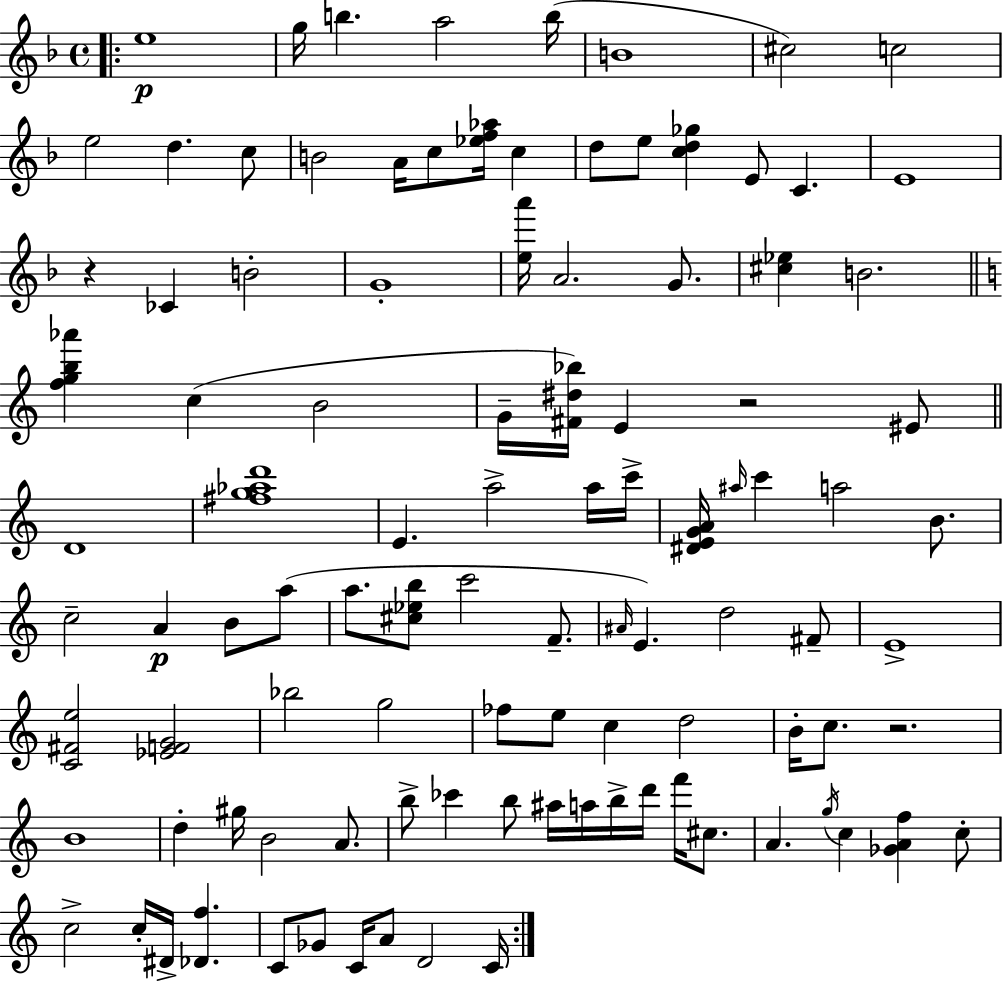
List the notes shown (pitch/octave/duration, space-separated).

E5/w G5/s B5/q. A5/h B5/s B4/w C#5/h C5/h E5/h D5/q. C5/e B4/h A4/s C5/e [Eb5,F5,Ab5]/s C5/q D5/e E5/e [C5,D5,Gb5]/q E4/e C4/q. E4/w R/q Cb4/q B4/h G4/w [E5,A6]/s A4/h. G4/e. [C#5,Eb5]/q B4/h. [F5,G5,B5,Ab6]/q C5/q B4/h G4/s [F#4,D#5,Bb5]/s E4/q R/h E#4/e D4/w [F#5,G5,Ab5,D6]/w E4/q. A5/h A5/s C6/s [D#4,E4,G4,A4]/s {A#5/s} C6/q A5/h B4/e. C5/h A4/q B4/e A5/e A5/e. [C#5,Eb5,B5]/e C6/h F4/e. {A#4/s} E4/q. D5/h F#4/e E4/w [C4,F#4,E5]/h [Eb4,F4,G4]/h Bb5/h G5/h Fb5/e E5/e C5/q D5/h B4/s C5/e. R/h. B4/w D5/q G#5/s B4/h A4/e. B5/e Cb6/q B5/e A#5/s A5/s B5/s D6/s F6/s C#5/e. A4/q. {G5/s} C5/q [Gb4,A4,F5]/q C5/e C5/h C5/s D#4/s [Db4,F5]/q. C4/e Gb4/e C4/s A4/e D4/h C4/s